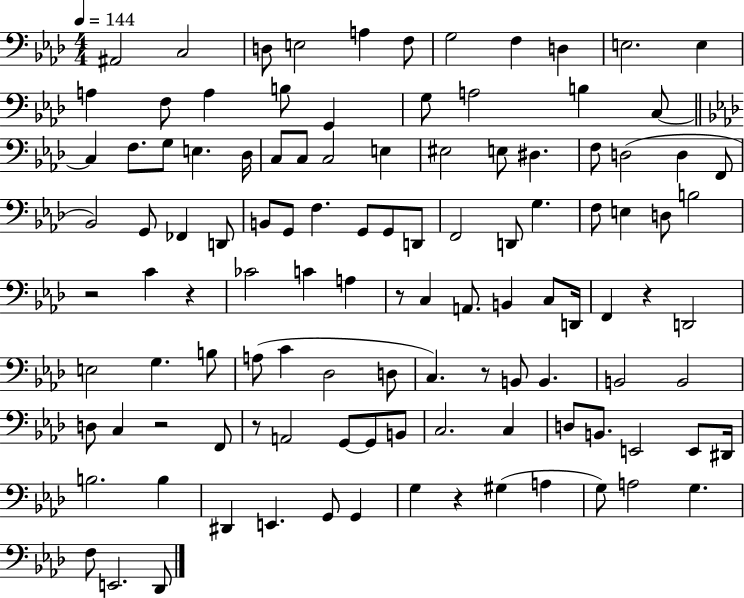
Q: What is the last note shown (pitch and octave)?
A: Db2